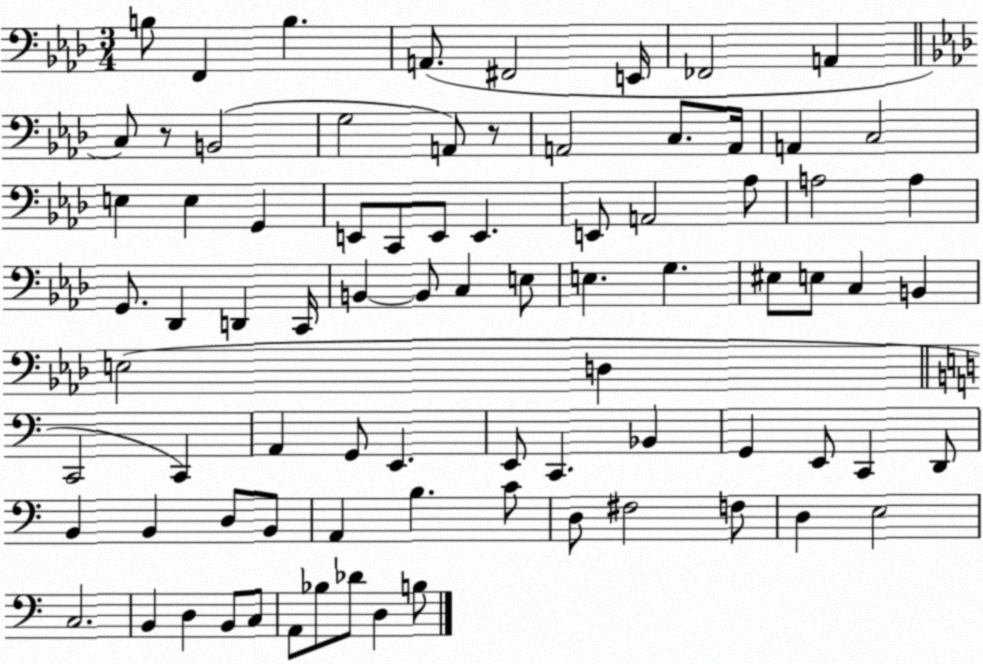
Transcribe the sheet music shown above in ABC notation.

X:1
T:
M:3/4
L:1/8
K:Ab clef=bass
=B, F,,2 =B,3 | (=A,,3/2 ^F,,4 =E,,/2 | _F,,4 =A,,2 ||
K:Fm clef=bass
C,) z (=B,,4 | G,4 =A,,) z | =A,,4 C,3/2 =A,,/2 | =A,,2 C,4 |
=E,2 =E,2 G,,2 | =E,, C,, =E,, =E,,3 | =E,, =A,,4 _A, | =A,4 =A,2 |
G,,3/2 D,,2 =D,,2 C,,/2 | =B,,2- =B,, C,2 =E, | =E,3 G,3 | ^E, =E, C,2 =B,,2 |
(=E,4 =D,2 ||
K:C clef=bass
C,,4 C,,2) | A,,2 G,, E,,3 | E,, C,,3 _B,,2 | G,,2 E,, C,,2 D,, |
B,,2 B,,2 D, B,, | A,,2 B,3 C | D, ^F,4 =F, | D,2 E,4 |
C,6 | B,,2 D,2 B,, C, | A,, _B, _D =D,2 =B, |]